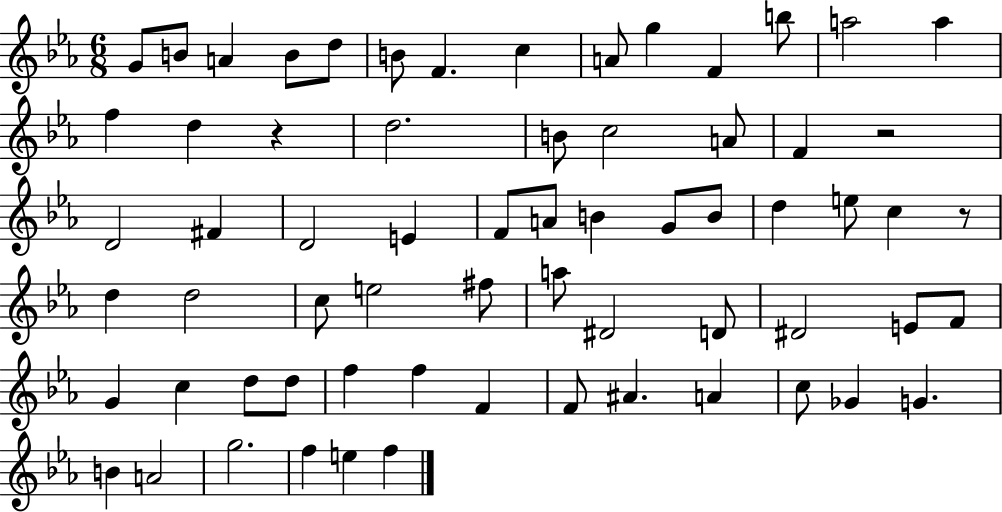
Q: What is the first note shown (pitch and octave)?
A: G4